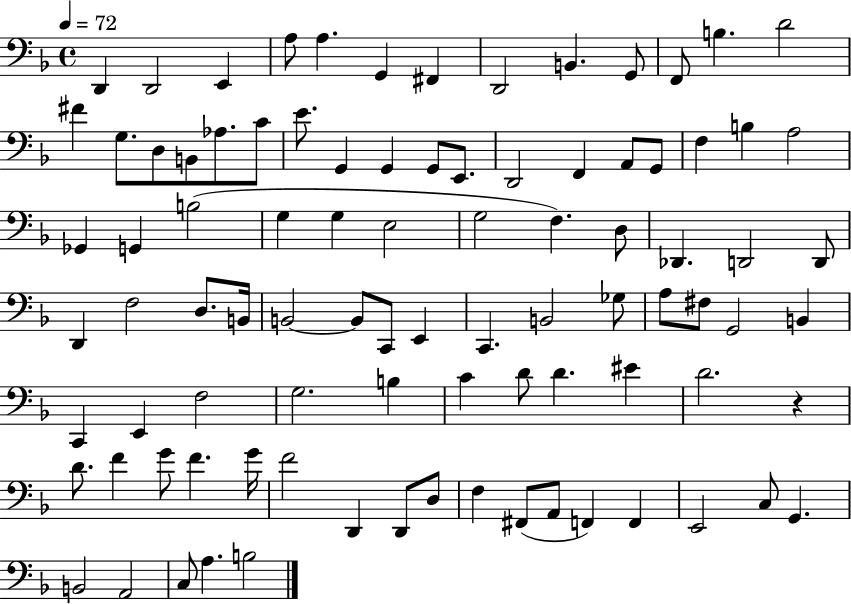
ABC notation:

X:1
T:
M:C
L:1/8
Q:1/4=72
K:F clef=bass
D,,2 D,,4 E,,2 | A, A,3 G,,2 ^F,,2 | D,,4 =B,,3 G,, | F,, =B,3 D4 |
^F2 G,3/2 D, =B,, _A,3/2 C | E3/2 G,,2 G,,2 G,, E,,3/2 | D,,4 F,,2 A,, G,, | F,2 =B,2 A,4 |
_G,,2 =G,,2 (=B,4 | G,2 G,2 E,4 | G,4 F,3) D, | _D,,3 =D,,4 =D,, |
D,,2 F,4 D,3/2 =B,,/2 | =B,,4- =B,, C,, E,,2 | C,,3 =B,,4 _G, | A, ^F, G,,4 =B,,2 |
C,,2 E,,2 F,4 | G,6 =B,2 | C2 D D3 ^E2 | D6 z2 |
D3/2 F2 G F3 G/2 | F4 D,,2 D,, D, | F,2 (^F,, A,, =F,,2) =F,,2 | E,,4 C, G,,3 |
=B,,4 A,,4 | C, A,3 =B,4 |]